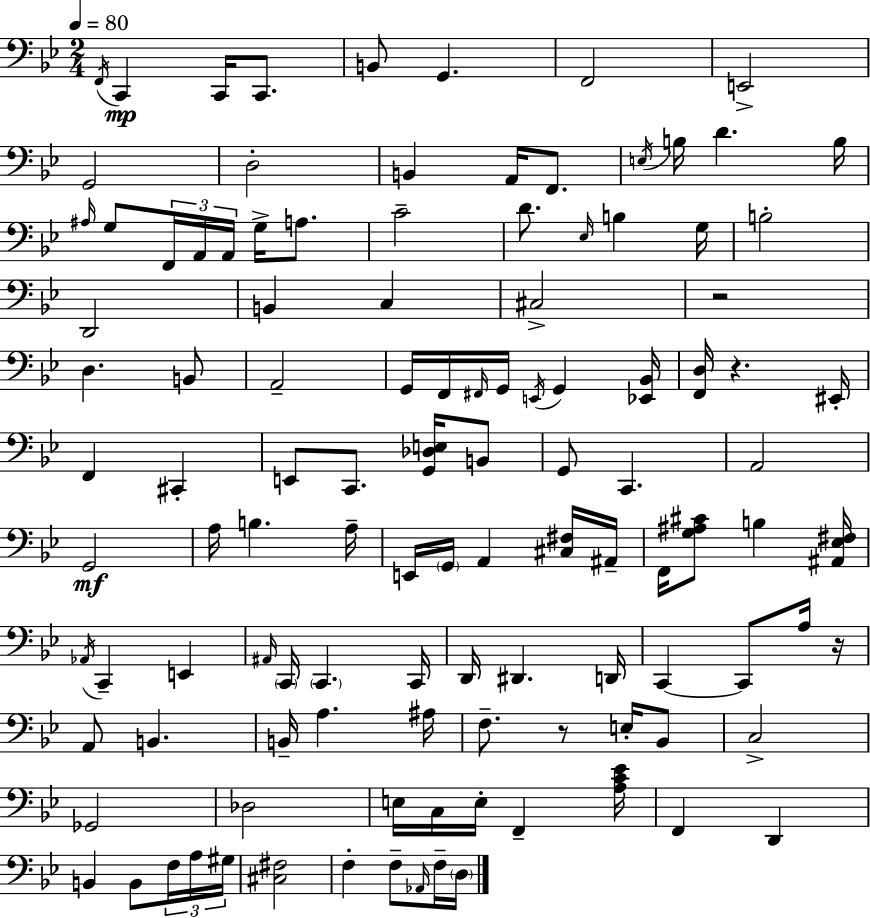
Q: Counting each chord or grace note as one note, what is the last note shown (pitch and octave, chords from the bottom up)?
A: D3